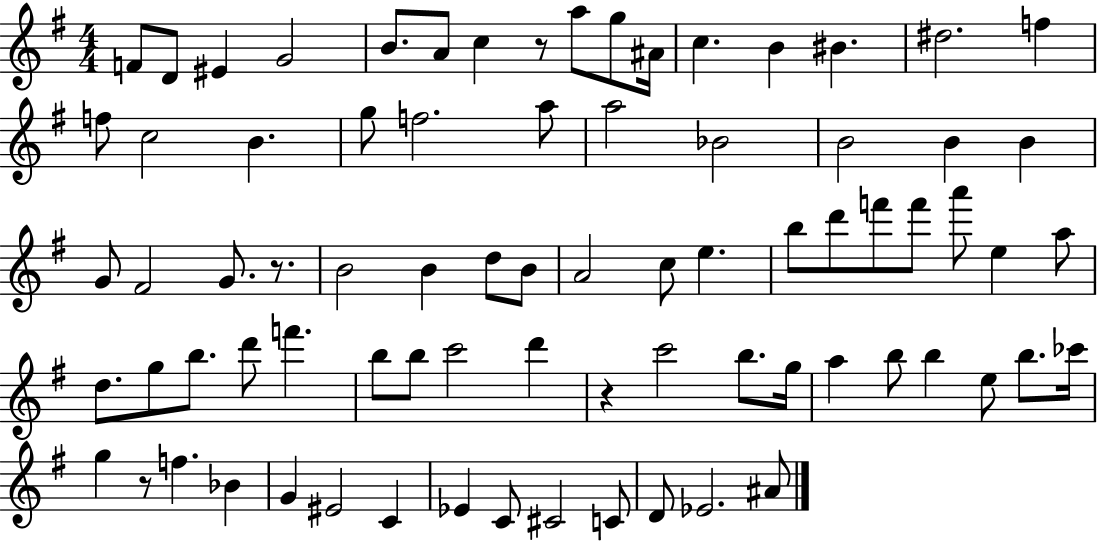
F4/e D4/e E#4/q G4/h B4/e. A4/e C5/q R/e A5/e G5/e A#4/s C5/q. B4/q B#4/q. D#5/h. F5/q F5/e C5/h B4/q. G5/e F5/h. A5/e A5/h Bb4/h B4/h B4/q B4/q G4/e F#4/h G4/e. R/e. B4/h B4/q D5/e B4/e A4/h C5/e E5/q. B5/e D6/e F6/e F6/e A6/e E5/q A5/e D5/e. G5/e B5/e. D6/e F6/q. B5/e B5/e C6/h D6/q R/q C6/h B5/e. G5/s A5/q B5/e B5/q E5/e B5/e. Cb6/s G5/q R/e F5/q. Bb4/q G4/q E#4/h C4/q Eb4/q C4/e C#4/h C4/e D4/e Eb4/h. A#4/e